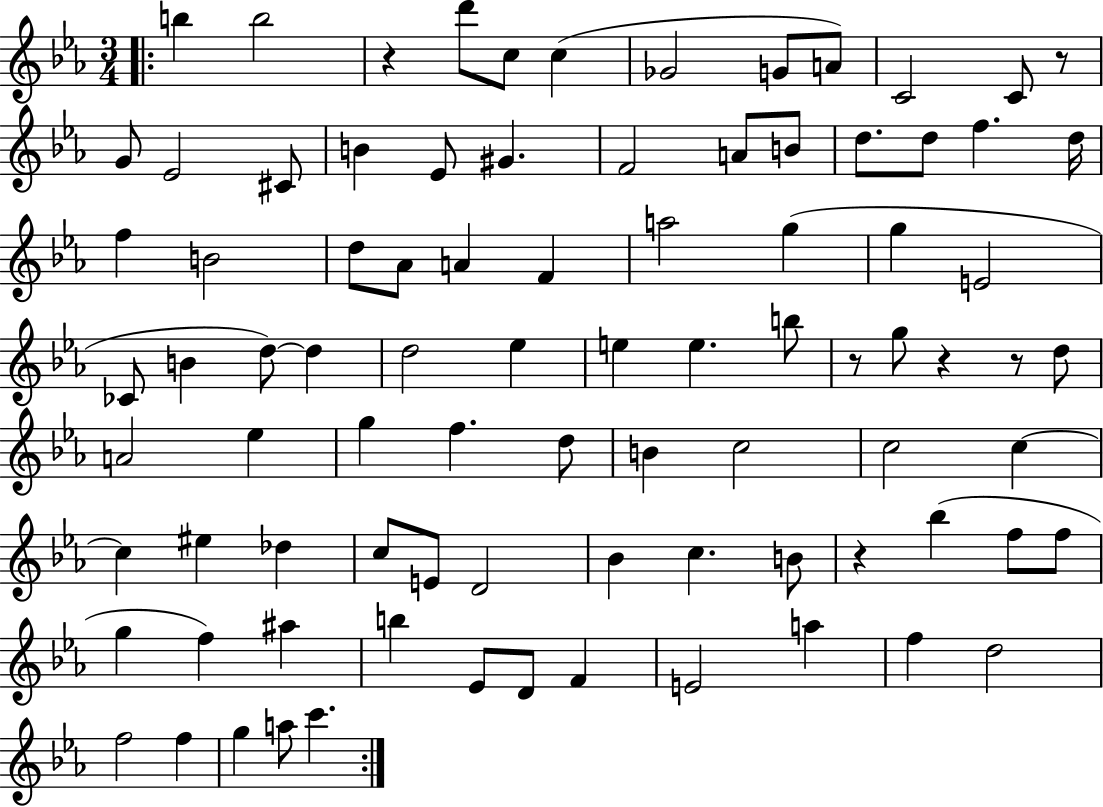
{
  \clef treble
  \numericTimeSignature
  \time 3/4
  \key ees \major
  \repeat volta 2 { \bar ".|:" b''4 b''2 | r4 d'''8 c''8 c''4( | ges'2 g'8 a'8) | c'2 c'8 r8 | \break g'8 ees'2 cis'8 | b'4 ees'8 gis'4. | f'2 a'8 b'8 | d''8. d''8 f''4. d''16 | \break f''4 b'2 | d''8 aes'8 a'4 f'4 | a''2 g''4( | g''4 e'2 | \break ces'8 b'4 d''8~) d''4 | d''2 ees''4 | e''4 e''4. b''8 | r8 g''8 r4 r8 d''8 | \break a'2 ees''4 | g''4 f''4. d''8 | b'4 c''2 | c''2 c''4~ | \break c''4 eis''4 des''4 | c''8 e'8 d'2 | bes'4 c''4. b'8 | r4 bes''4( f''8 f''8 | \break g''4 f''4) ais''4 | b''4 ees'8 d'8 f'4 | e'2 a''4 | f''4 d''2 | \break f''2 f''4 | g''4 a''8 c'''4. | }
}